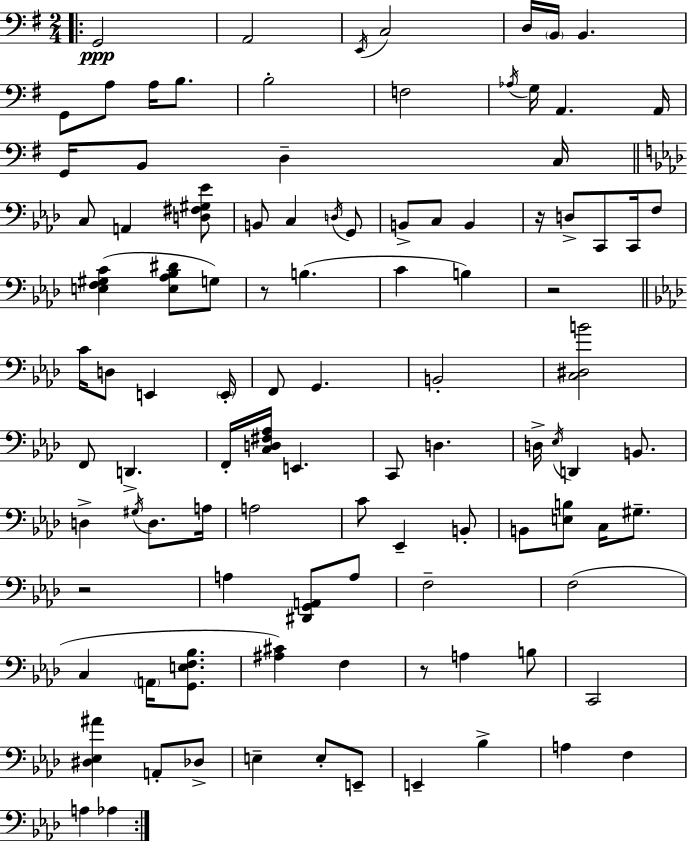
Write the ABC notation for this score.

X:1
T:
M:2/4
L:1/8
K:Em clef=bass
|: !ppp!G,,4 | A,,4 | {/E,,/2} C,4 | D,/2 B,,/2 B,,3 |
G,, A, A,/2 B,3/2 | .B,4 | =F,4 | {/_A,/2} G,/2 =A,,3 =A,,/2 |
G,,/2 B,, !tenuto!D,2 C,/2 ||
K:Ab clef=bass
C, =A,,2 [=D,^F,^G,E] | =B,, C,2 {/=D,/2} G,, | !accent!=B,, C, =B,,2 | z/2 !accent!=D, C,, C,,/2 F, |
([=E,F,^G,C]2 [=E,A,B,^D] =G,) | z (=B,3 | C2 =B,2) | z4 ||
K:Fm clef=bass
C/2 =D, =E,,2 .=E,,/2 | F,, G,,3 | .=B,,4 | [C,^D,=B]4 |
F,, !accent!=D,,3 | .F,,/2 [C,=D,^F,A,]/2 =E,,3 | C,, =D,3 | !accent!=D,/2 {/E,/2} =D,,2 =B,,3/2 |
!accent!=D,2 {/^G,/2} =D,3/2 =A,/2 | =A,4 | C !tenuto!E,,2 .=B,, | =B,, [=E,=B,] C,/2 !tenuto!^G,3/2 |
z4 | =A,2 [^D,,G,,=A,,] =A, | !tenuto!F,4 | (F,4 |
C,2 =A,,/2 [G,,=E,F,B,]3/2 | [^A,^C]2) F,2 | z =A,2 =B, | C,,4 |
[^D,E,^A]2 .=A,, !accent!_D, | !tenuto!=E,2 .=E, !tenuto!=E,, | !tenuto!=E,,2 !accent!B,2 | =A,2 F,2 |
=A,2 _A,2 :|